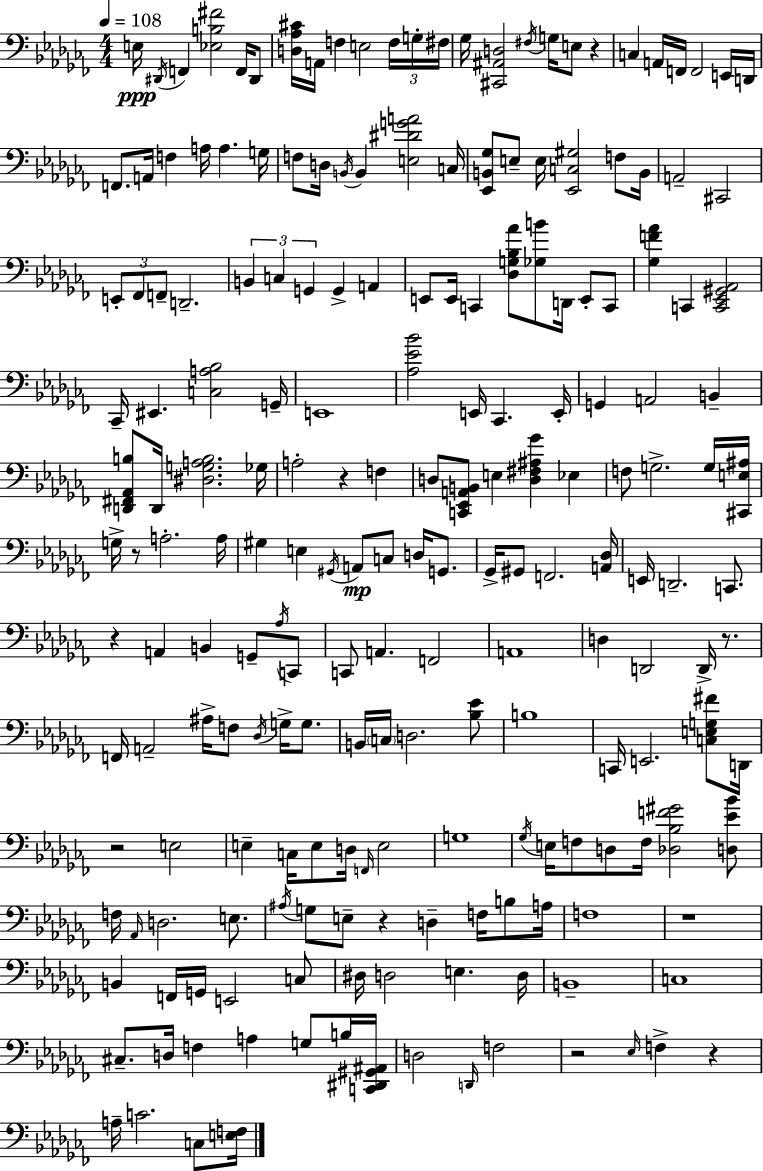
{
  \clef bass
  \numericTimeSignature
  \time 4/4
  \key aes \minor
  \tempo 4 = 108
  e16\ppp \acciaccatura { dis,16 } f,4 <ees b fis'>2 f,16 dis,8 | <d aes cis'>16 a,16 f4 e2 \tuplet 3/2 { f16 g16-. fis16 } | ges16 <cis, ais, d>2 \acciaccatura { fis16 } g16 e8 r4 | c4 a,16 f,16 f,2 e,16 d,16 | \break f,8. a,16 f4 a16 a4. g16 | f8 d16 \acciaccatura { b,16 } b,4 <e dis' g' a'>2 c16 | <ees, b, ges>8 e8-- e16 <ees, c gis>2 f8 b,16 | a,2-- cis,2 | \break \tuplet 3/2 { e,8-. fes,8 f,8-- } d,2.-- | \tuplet 3/2 { b,4 c4 g,4 } g,4-> a,4 | e,8 e,16 c,4 <des g bes aes'>8 <ges b'>8 d,16 e,8-. c,8 | <ges f' aes'>4 c,4 <c, ees, gis, aes,>2 | \break ces,16-- eis,4. <c a bes>2 g,16-- | e,1 | <aes ees' bes'>2 e,16 ces,4. e,16-. | g,4 a,2 b,4-- | \break <d, fis, aes, b>8 d,16 <dis g a b>2. ges16 | a2-. r4 f4 | d8 <c, ees, a, b,>8 e4 <d fis ais ges'>4 ees4 | f8 g2.-> g16 <cis, e ais>16 | \break g16-> r8 a2.-. a16 | gis4 e4 \acciaccatura { gis,16 } a,8\mp c8 d16 g,8. | ges,16-> gis,8 f,2. <a, des>16 | e,16 d,2.-- c,8. | \break r4 a,4 b,4 g,8-- \acciaccatura { aes16 } c,8 | c,8 a,4. f,2 | a,1 | d4 d,2 d,16-> r8. | \break f,16 a,2-- ais16-> f8 \acciaccatura { des16 } g16-> g8. | b,16 \parenthesize c16 d2. <bes ees'>8 | b1 | c,16 e,2. <c e g fis'>8 d,16 | \break r2 e2 | e4-- c16 e8 d16 \grace { f,16 } e2 | g1 | \acciaccatura { ges16 } e16 f8 d8 f16 <des bes f' gis'>2 <d ees' bes'>8 | \break f16 \grace { aes,16 } d2. e8. | \acciaccatura { ais16 } g8 e8-- r4 d4-- f16 b8 a16 | f1 | r1 | \break b,4 f,16 g,16 e,2 c8 | dis16 d2 e4. d16 | b,1-- | c1 | \break cis8.-- d16 f4 a4 g8 b16 <c, dis, gis, ais,>16 | d2 \grace { d,16 } f2 | r2 \grace { ees16 } f4-> r4 | a16-- c'2. c8 <e f>16 | \break \bar "|."
}